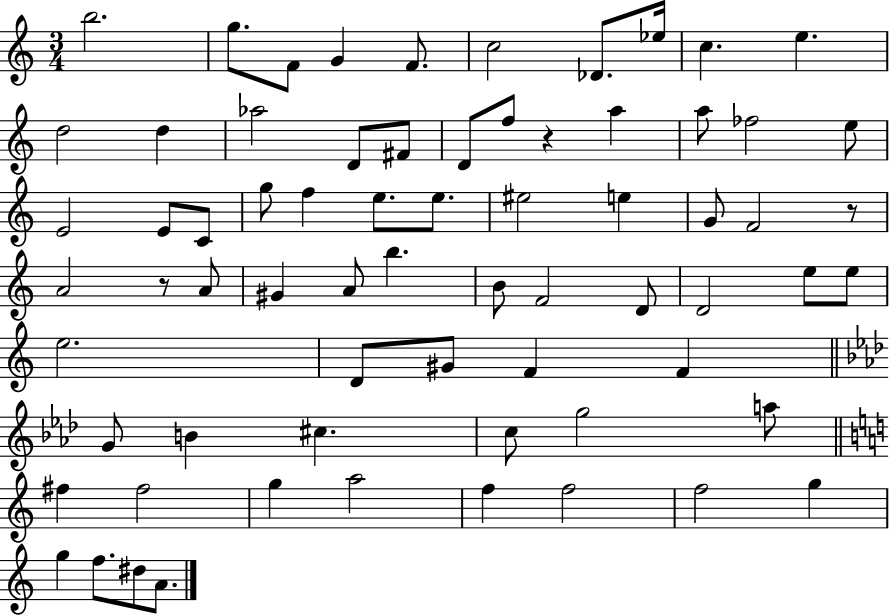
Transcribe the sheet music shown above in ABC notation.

X:1
T:
M:3/4
L:1/8
K:C
b6 | g3/2 F G2 F3/2 | c4 _D3/2 _e/2 | c3 e3 |
d4 d2 | _a4 D ^F | D f z2 a2 | a _f4 e |
E4 E C | g f2 e3/2 e3/2 | ^e4 =e2 | G F4 z |
A4 z A | ^G2 A b3 | B F4 D | D4 e e |
e6 | D ^G F2 F2 ||
K:Ab
G =B2 ^c3 | c g4 =a ||
K:Am
^f2 ^f4 | g2 a4 | f2 f4 | f4 g2 |
g2 f3/2 ^d A3/2 |]